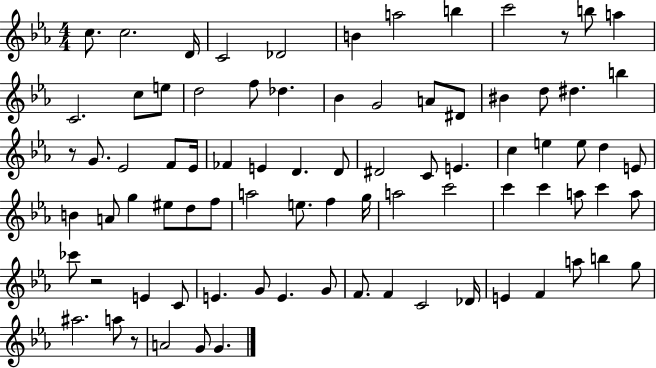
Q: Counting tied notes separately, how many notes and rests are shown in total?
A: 83